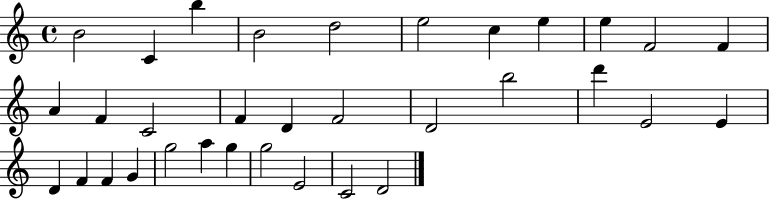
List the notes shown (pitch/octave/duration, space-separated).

B4/h C4/q B5/q B4/h D5/h E5/h C5/q E5/q E5/q F4/h F4/q A4/q F4/q C4/h F4/q D4/q F4/h D4/h B5/h D6/q E4/h E4/q D4/q F4/q F4/q G4/q G5/h A5/q G5/q G5/h E4/h C4/h D4/h